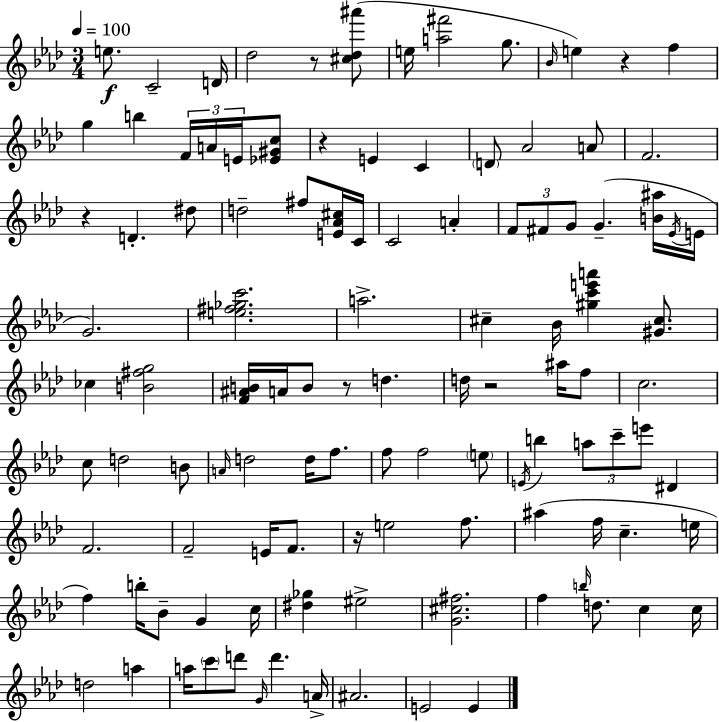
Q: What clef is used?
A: treble